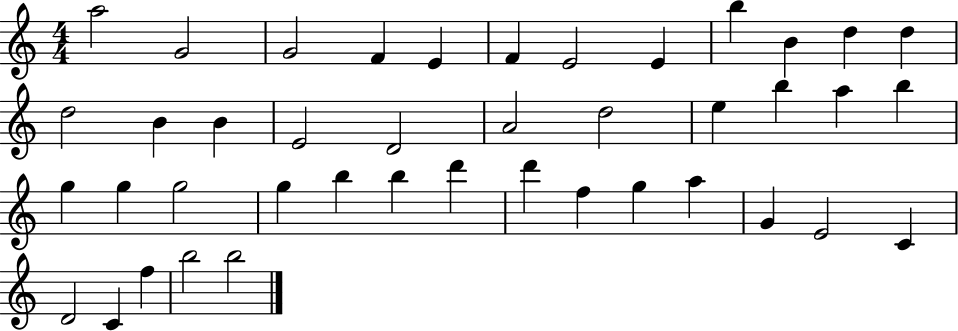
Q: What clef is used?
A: treble